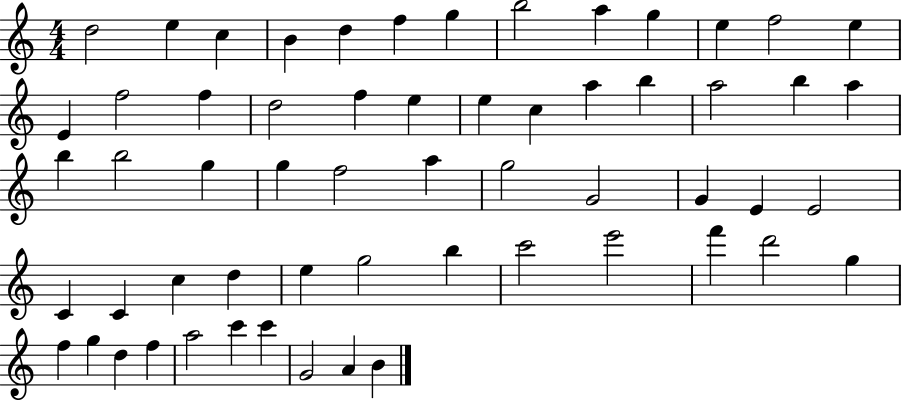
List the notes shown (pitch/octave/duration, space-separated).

D5/h E5/q C5/q B4/q D5/q F5/q G5/q B5/h A5/q G5/q E5/q F5/h E5/q E4/q F5/h F5/q D5/h F5/q E5/q E5/q C5/q A5/q B5/q A5/h B5/q A5/q B5/q B5/h G5/q G5/q F5/h A5/q G5/h G4/h G4/q E4/q E4/h C4/q C4/q C5/q D5/q E5/q G5/h B5/q C6/h E6/h F6/q D6/h G5/q F5/q G5/q D5/q F5/q A5/h C6/q C6/q G4/h A4/q B4/q